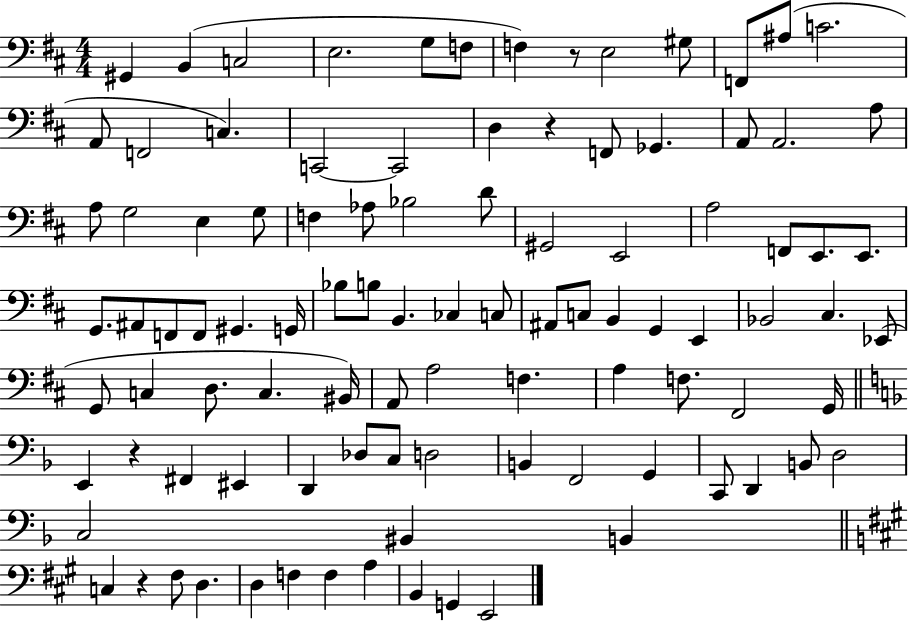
{
  \clef bass
  \numericTimeSignature
  \time 4/4
  \key d \major
  gis,4 b,4( c2 | e2. g8 f8 | f4) r8 e2 gis8 | f,8 ais8( c'2. | \break a,8 f,2 c4.) | c,2~ c,2 | d4 r4 f,8 ges,4. | a,8 a,2. a8 | \break a8 g2 e4 g8 | f4 aes8 bes2 d'8 | gis,2 e,2 | a2 f,8 e,8. e,8. | \break g,8. ais,8 f,8 f,8 gis,4. g,16 | bes8 b8 b,4. ces4 c8 | ais,8 c8 b,4 g,4 e,4 | bes,2 cis4. ees,8( | \break g,8 c4 d8. c4. bis,16) | a,8 a2 f4. | a4 f8. fis,2 g,16 | \bar "||" \break \key d \minor e,4 r4 fis,4 eis,4 | d,4 des8 c8 d2 | b,4 f,2 g,4 | c,8 d,4 b,8 d2 | \break c2 bis,4 b,4 | \bar "||" \break \key a \major c4 r4 fis8 d4. | d4 f4 f4 a4 | b,4 g,4 e,2 | \bar "|."
}